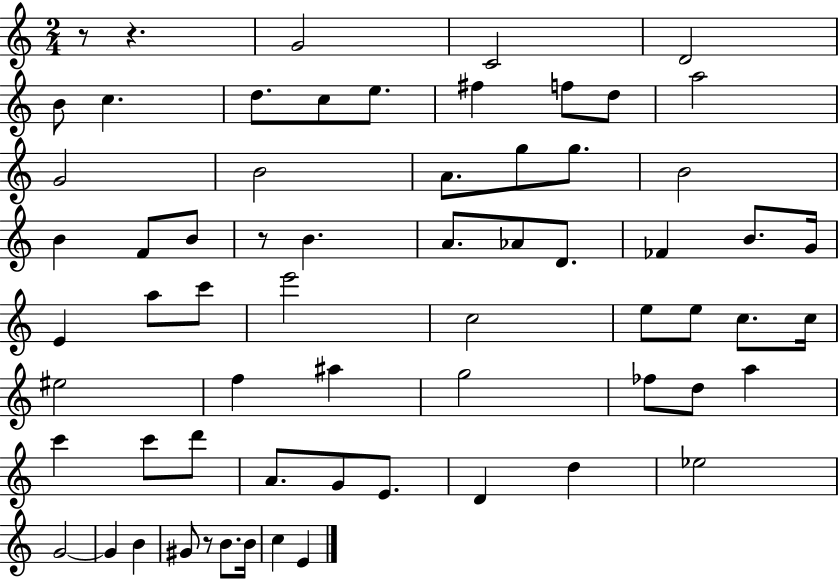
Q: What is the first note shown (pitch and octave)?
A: G4